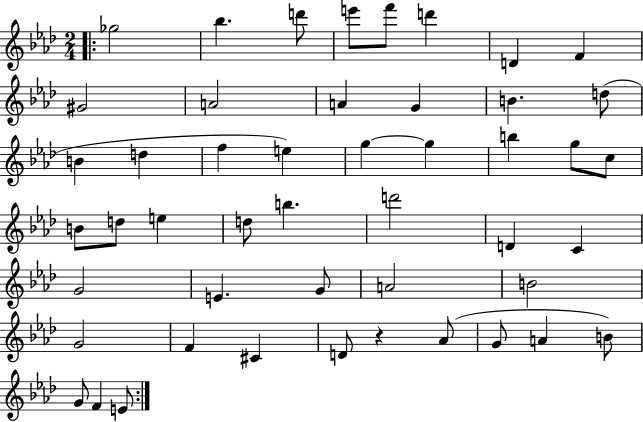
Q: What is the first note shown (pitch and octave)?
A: Gb5